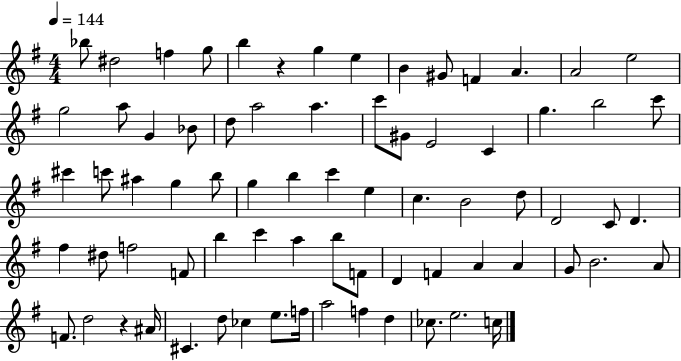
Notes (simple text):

Bb5/e D#5/h F5/q G5/e B5/q R/q G5/q E5/q B4/q G#4/e F4/q A4/q. A4/h E5/h G5/h A5/e G4/q Bb4/e D5/e A5/h A5/q. C6/e G#4/e E4/h C4/q G5/q. B5/h C6/e C#6/q C6/e A#5/q G5/q B5/e G5/q B5/q C6/q E5/q C5/q. B4/h D5/e D4/h C4/e D4/q. F#5/q D#5/e F5/h F4/e B5/q C6/q A5/q B5/e F4/e D4/q F4/q A4/q A4/q G4/e B4/h. A4/e F4/e. D5/h R/q A#4/s C#4/q. D5/e Cb5/q E5/e. F5/s A5/h F5/q D5/q Cb5/e. E5/h. C5/s